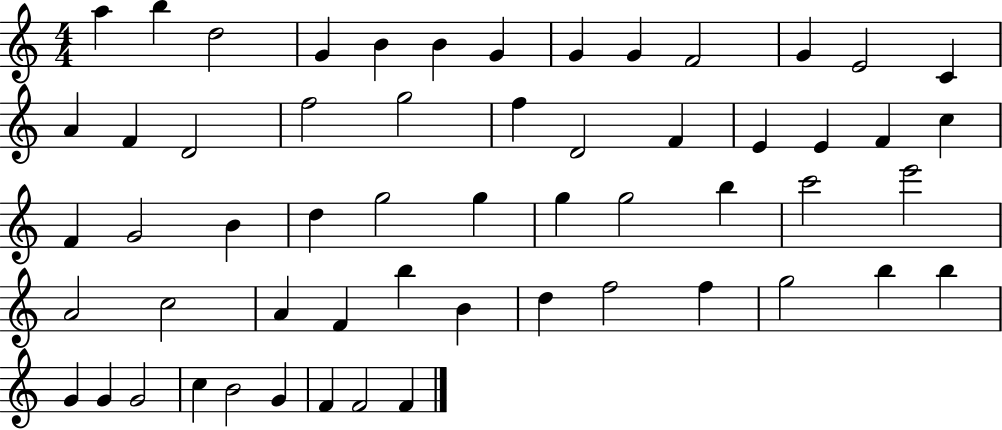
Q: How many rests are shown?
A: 0